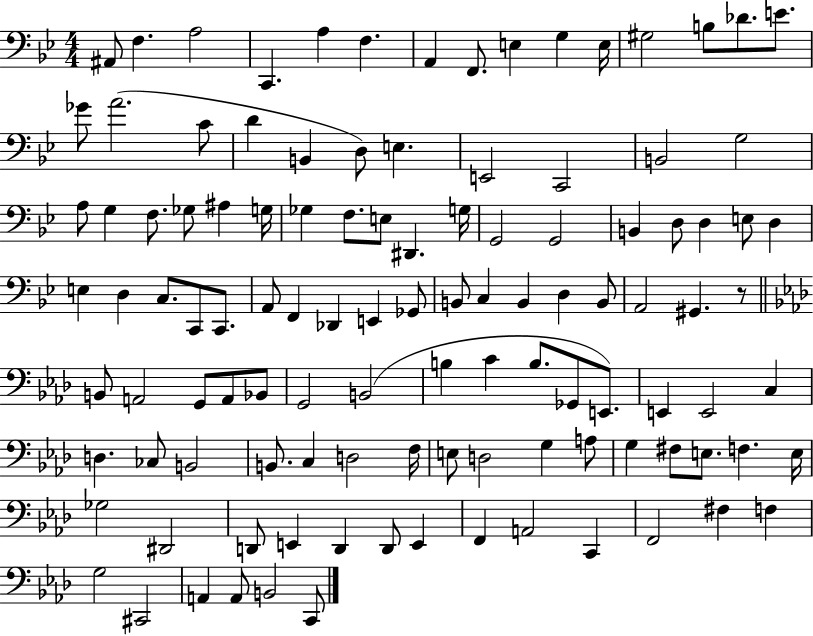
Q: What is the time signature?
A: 4/4